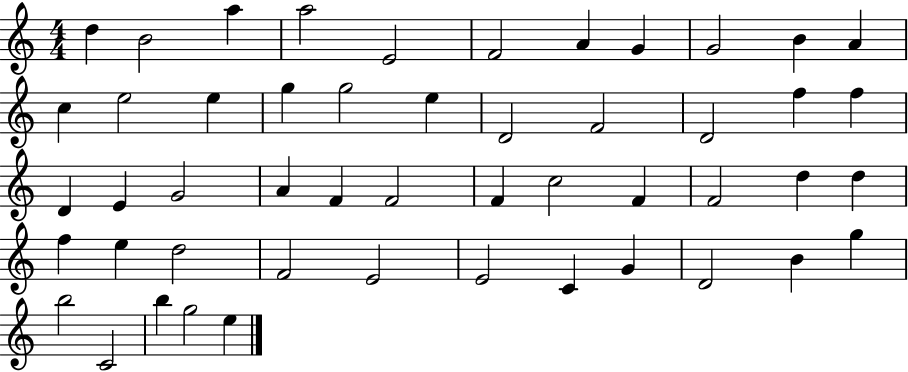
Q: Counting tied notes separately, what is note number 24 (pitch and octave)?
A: E4